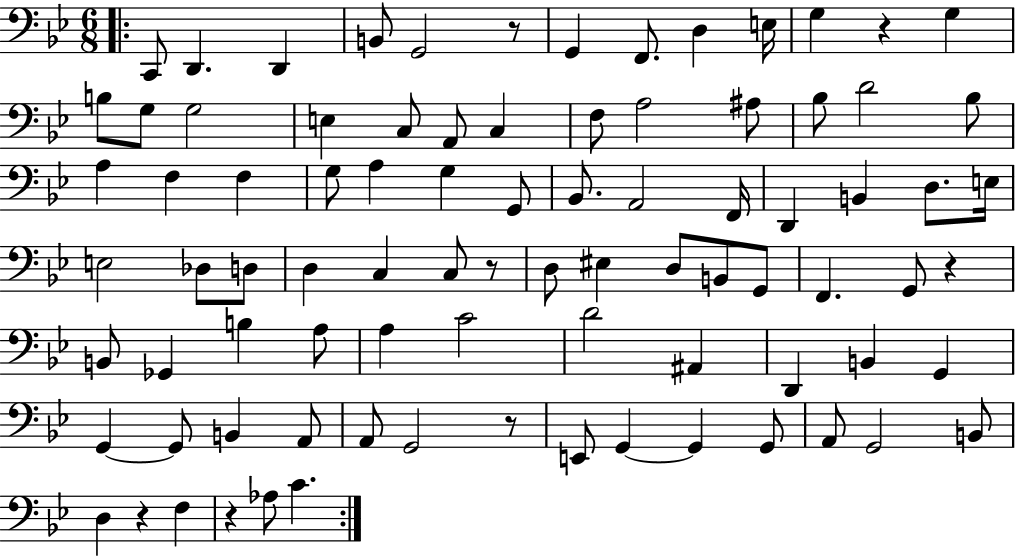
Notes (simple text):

C2/e D2/q. D2/q B2/e G2/h R/e G2/q F2/e. D3/q E3/s G3/q R/q G3/q B3/e G3/e G3/h E3/q C3/e A2/e C3/q F3/e A3/h A#3/e Bb3/e D4/h Bb3/e A3/q F3/q F3/q G3/e A3/q G3/q G2/e Bb2/e. A2/h F2/s D2/q B2/q D3/e. E3/s E3/h Db3/e D3/e D3/q C3/q C3/e R/e D3/e E#3/q D3/e B2/e G2/e F2/q. G2/e R/q B2/e Gb2/q B3/q A3/e A3/q C4/h D4/h A#2/q D2/q B2/q G2/q G2/q G2/e B2/q A2/e A2/e G2/h R/e E2/e G2/q G2/q G2/e A2/e G2/h B2/e D3/q R/q F3/q R/q Ab3/e C4/q.